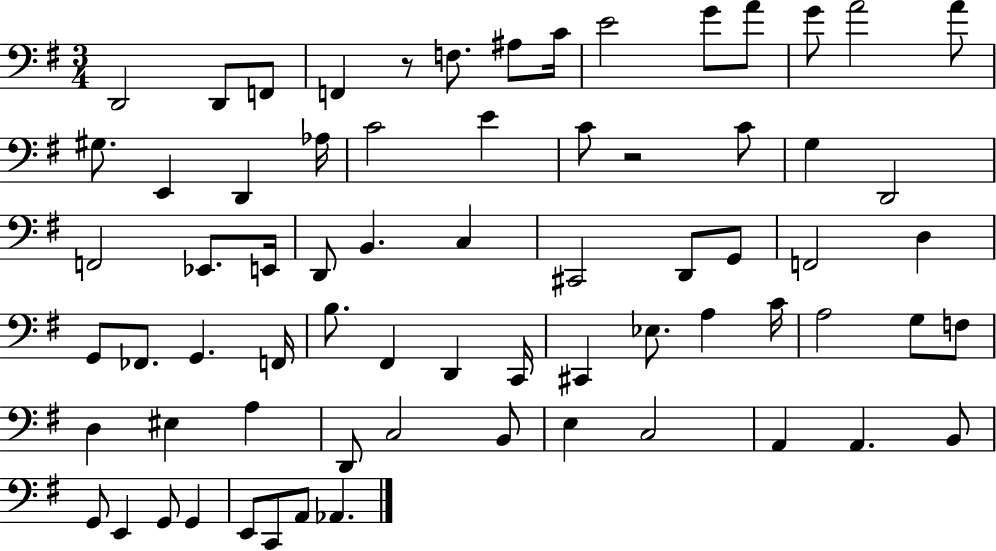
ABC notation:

X:1
T:
M:3/4
L:1/8
K:G clef=bass
D,,4 D,, =F,, | =F,,2 z =F,3/2 ^A, C/2 | E4 G A | G A4 A |
^G,3/2 E,,2 D,,2 _A,/2 | C4 E2 | C z4 C | G,2 D,,4 |
=F,,4 _E,,3/2 =E,,/2 | D,, B,,3 C,2 | ^C,,4 D,, G,, | =F,,4 D,2 |
G,, _F,,3/2 G,,3 =F,,/2 | B,3/2 F,,2 D,,2 C,,/2 | ^C,,2 _E,3/2 A,2 =C/2 | A,4 G, =F, |
D,2 ^E,2 A,2 | D,, C,4 B,, | E,2 C,4 | A,,2 A,,3 B,, |
G,, E,,2 G,, G,,2 | E,, C,, A,, _A,,3 |]